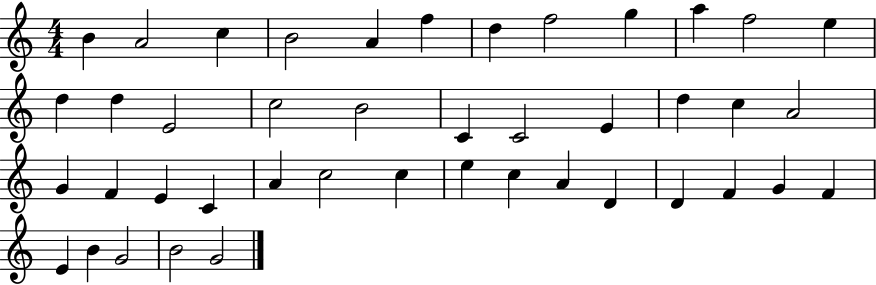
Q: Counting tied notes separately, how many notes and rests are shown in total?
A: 43